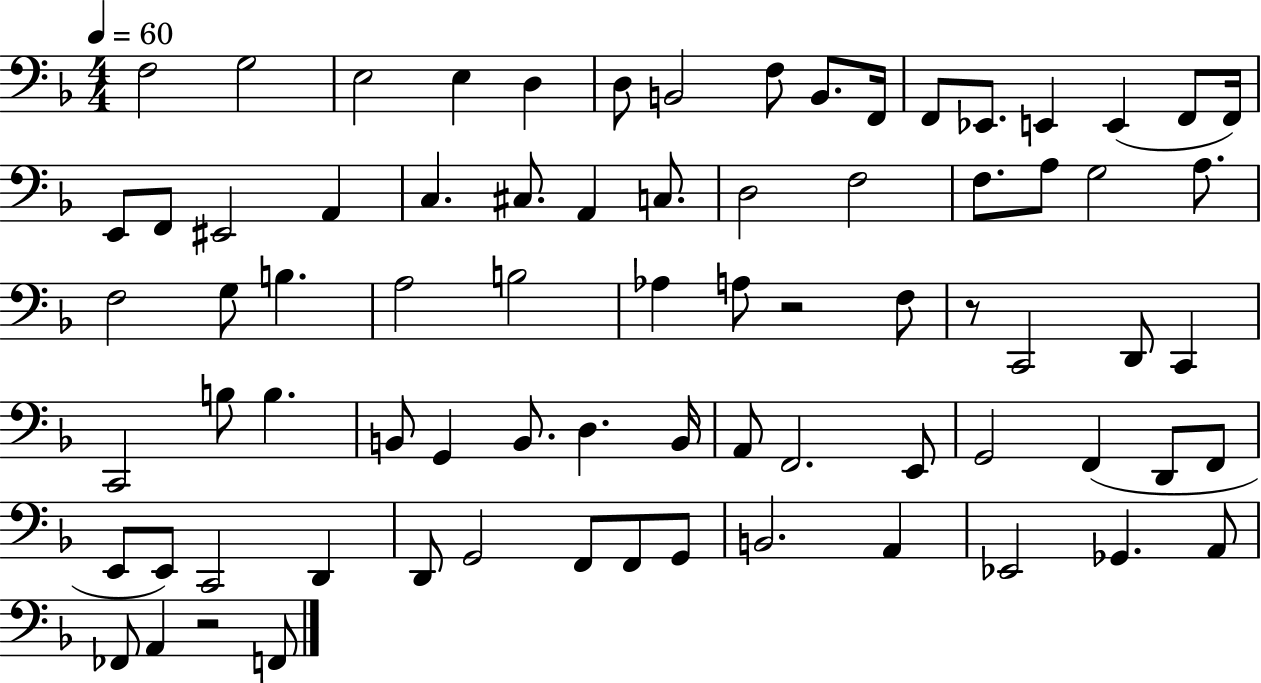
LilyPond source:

{
  \clef bass
  \numericTimeSignature
  \time 4/4
  \key f \major
  \tempo 4 = 60
  f2 g2 | e2 e4 d4 | d8 b,2 f8 b,8. f,16 | f,8 ees,8. e,4 e,4( f,8 f,16) | \break e,8 f,8 eis,2 a,4 | c4. cis8. a,4 c8. | d2 f2 | f8. a8 g2 a8. | \break f2 g8 b4. | a2 b2 | aes4 a8 r2 f8 | r8 c,2 d,8 c,4 | \break c,2 b8 b4. | b,8 g,4 b,8. d4. b,16 | a,8 f,2. e,8 | g,2 f,4( d,8 f,8 | \break e,8 e,8) c,2 d,4 | d,8 g,2 f,8 f,8 g,8 | b,2. a,4 | ees,2 ges,4. a,8 | \break fes,8 a,4 r2 f,8 | \bar "|."
}